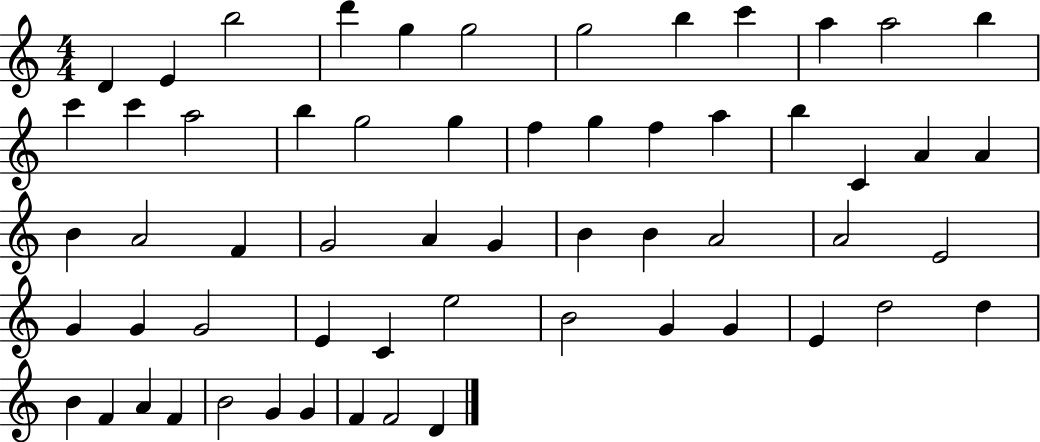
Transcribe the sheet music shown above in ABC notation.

X:1
T:
M:4/4
L:1/8
K:C
D2 E2 b4 | d'2 g2 g4 | g4 b2 c'2 | a2 a4 b2 |
c'2 c'2 a4 | b2 g4 g2 | f2 g2 f2 a2 | b2 C2 A2 A2 |
B2 A4 F2 | G4 A2 G2 | B2 B2 A4 | A4 E4 |
G2 G2 G4 | E2 C2 e4 | B4 G2 G2 | E2 d4 d2 |
B2 F2 A2 F2 | B4 G2 G2 | F2 F4 D2 |]